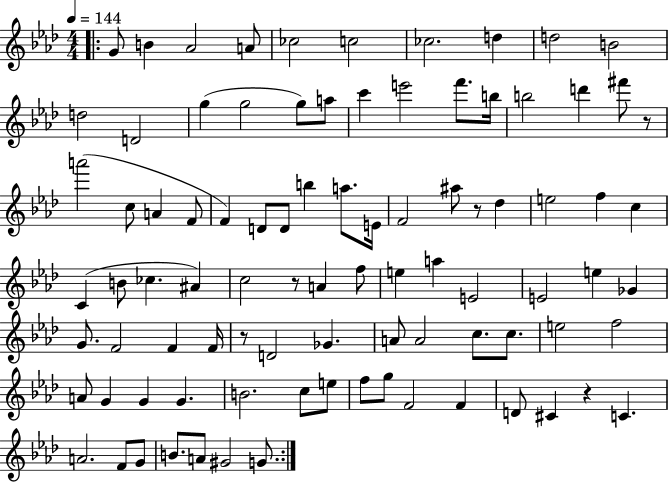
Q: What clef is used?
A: treble